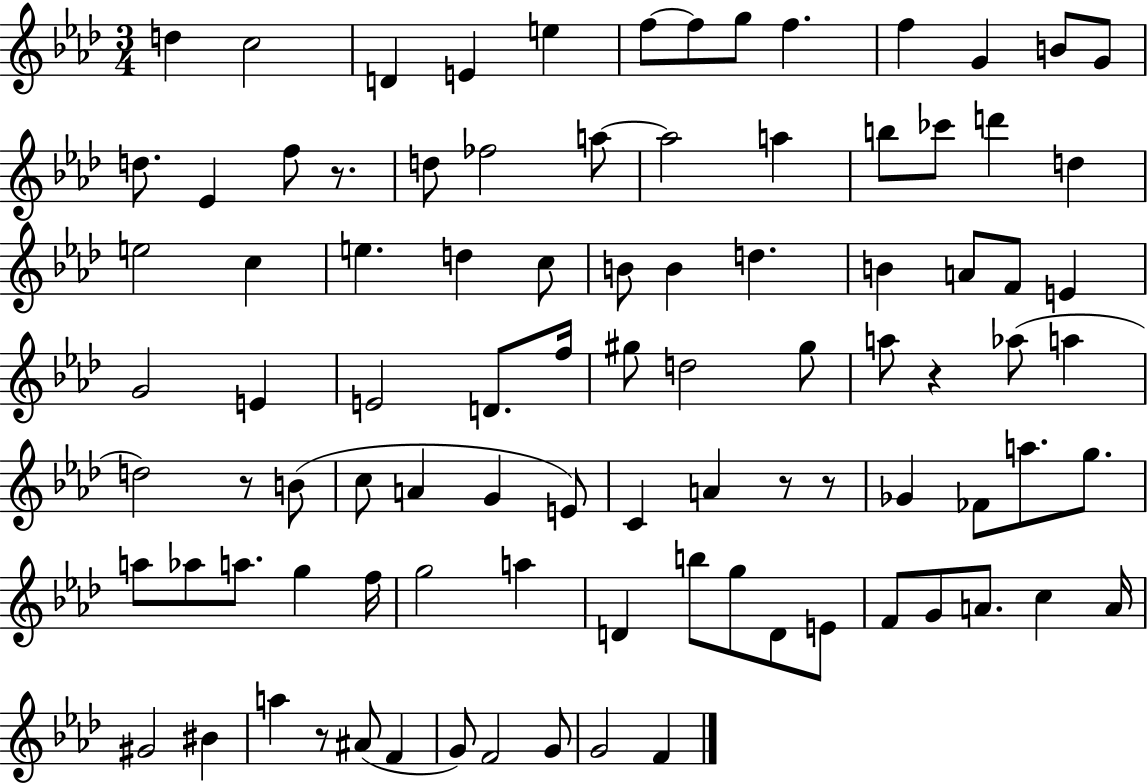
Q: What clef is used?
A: treble